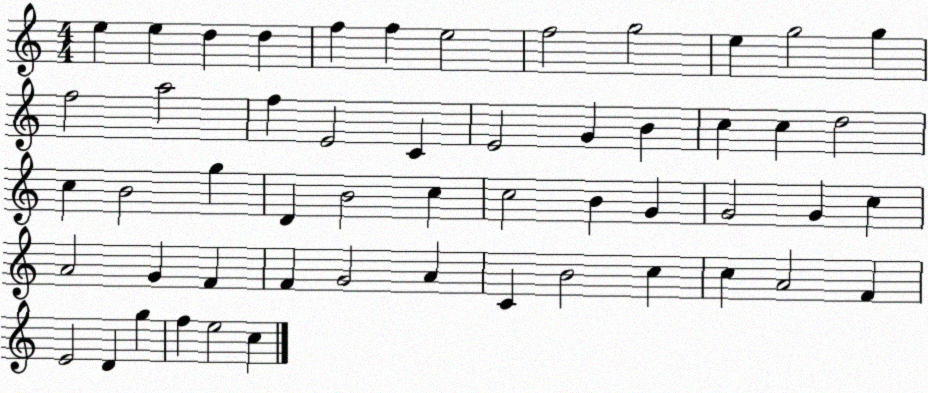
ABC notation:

X:1
T:
M:4/4
L:1/8
K:C
e2 e2 d2 d2 | f2 f2 e4 | f4 g4 | e2 g4 g2 |
f4 a4 | f2 E4 C2 | E4 G2 B2 | c2 c2 d4 |
c2 B4 g2 | D2 B4 c2 | c4 B2 G2 | G4 G2 c2 |
A4 G2 F2 | F2 G4 A2 | C2 B4 c2 | c2 A4 F2 |
E4 D2 g2 | f2 e4 c2 |]